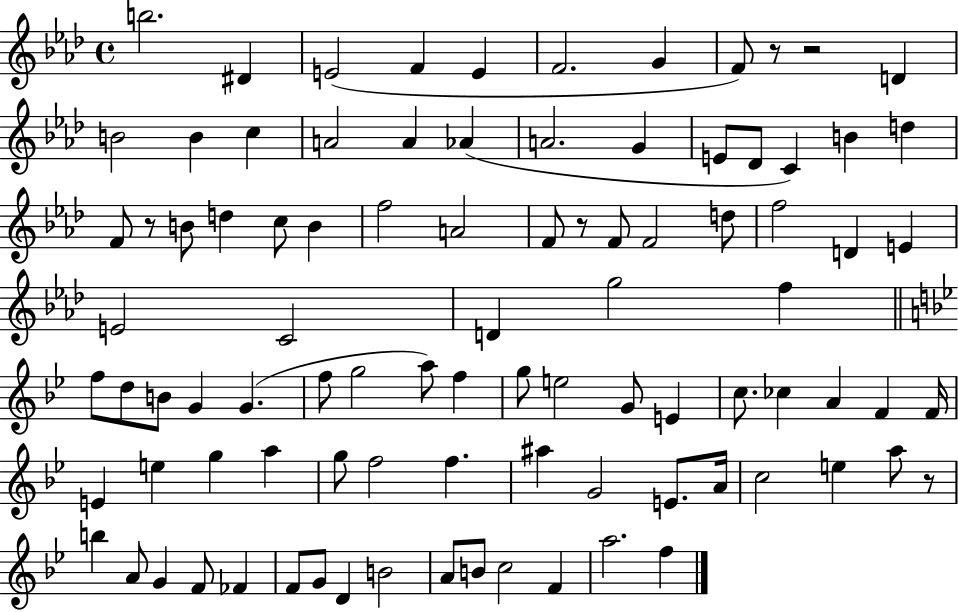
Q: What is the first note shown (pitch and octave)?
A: B5